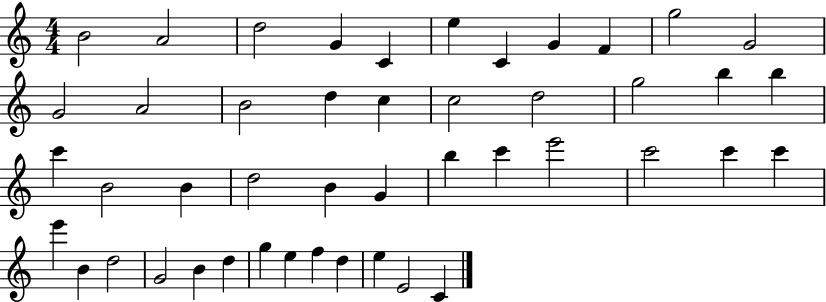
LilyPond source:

{
  \clef treble
  \numericTimeSignature
  \time 4/4
  \key c \major
  b'2 a'2 | d''2 g'4 c'4 | e''4 c'4 g'4 f'4 | g''2 g'2 | \break g'2 a'2 | b'2 d''4 c''4 | c''2 d''2 | g''2 b''4 b''4 | \break c'''4 b'2 b'4 | d''2 b'4 g'4 | b''4 c'''4 e'''2 | c'''2 c'''4 c'''4 | \break e'''4 b'4 d''2 | g'2 b'4 d''4 | g''4 e''4 f''4 d''4 | e''4 e'2 c'4 | \break \bar "|."
}